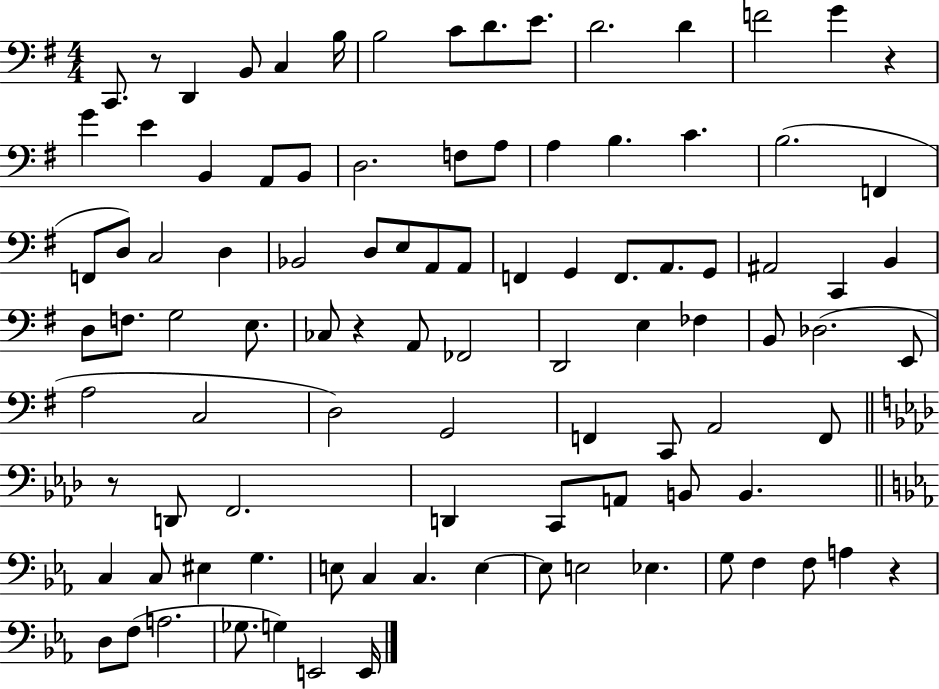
C2/e. R/e D2/q B2/e C3/q B3/s B3/h C4/e D4/e. E4/e. D4/h. D4/q F4/h G4/q R/q G4/q E4/q B2/q A2/e B2/e D3/h. F3/e A3/e A3/q B3/q. C4/q. B3/h. F2/q F2/e D3/e C3/h D3/q Bb2/h D3/e E3/e A2/e A2/e F2/q G2/q F2/e. A2/e. G2/e A#2/h C2/q B2/q D3/e F3/e. G3/h E3/e. Cb3/e R/q A2/e Fb2/h D2/h E3/q Fb3/q B2/e Db3/h. E2/e A3/h C3/h D3/h G2/h F2/q C2/e A2/h F2/e R/e D2/e F2/h. D2/q C2/e A2/e B2/e B2/q. C3/q C3/e E#3/q G3/q. E3/e C3/q C3/q. E3/q E3/e E3/h Eb3/q. G3/e F3/q F3/e A3/q R/q D3/e F3/e A3/h. Gb3/e. G3/q E2/h E2/s